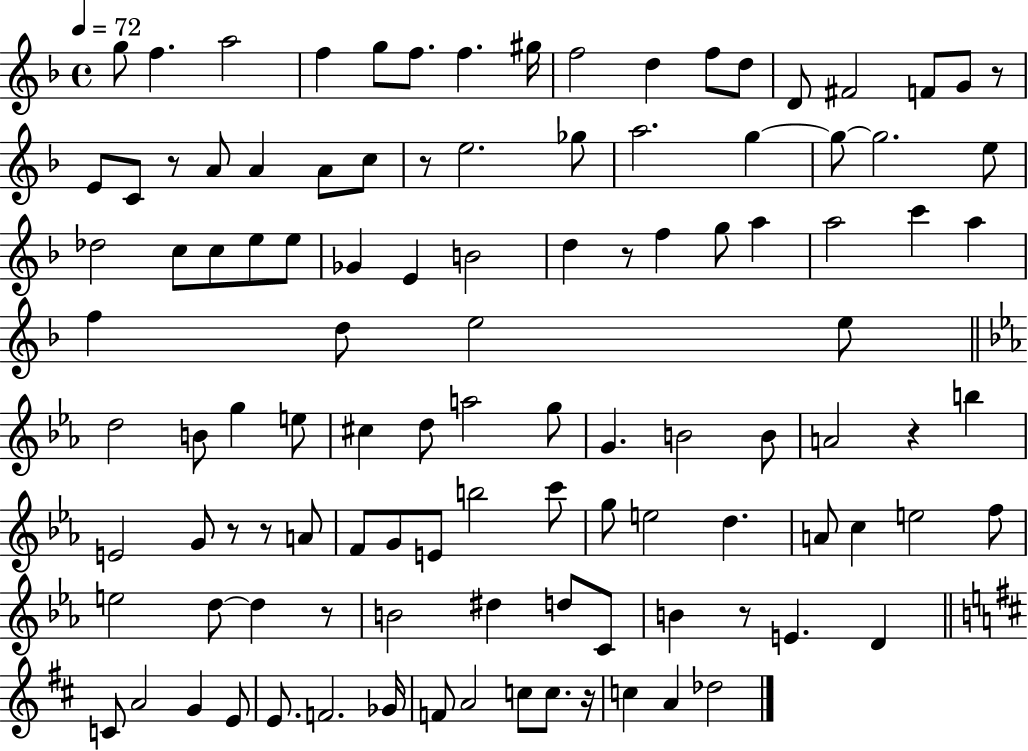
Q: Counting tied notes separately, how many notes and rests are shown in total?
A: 110